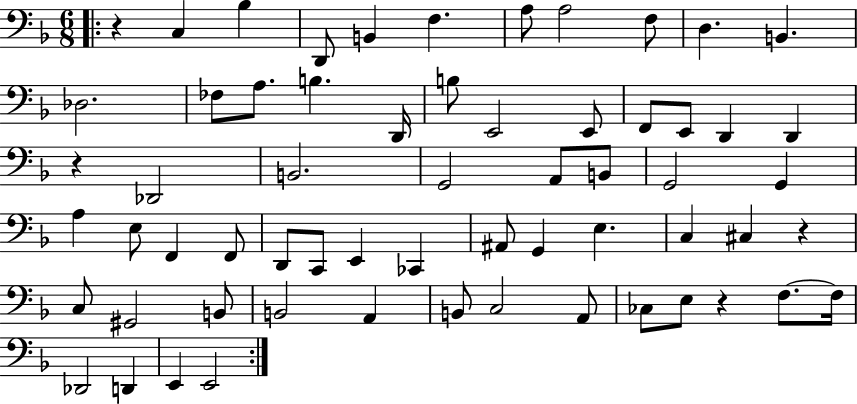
{
  \clef bass
  \numericTimeSignature
  \time 6/8
  \key f \major
  \repeat volta 2 { \bar ".|:" r4 c4 bes4 | d,8 b,4 f4. | a8 a2 f8 | d4. b,4. | \break des2. | fes8 a8. b4. d,16 | b8 e,2 e,8 | f,8 e,8 d,4 d,4 | \break r4 des,2 | b,2. | g,2 a,8 b,8 | g,2 g,4 | \break a4 e8 f,4 f,8 | d,8 c,8 e,4 ces,4 | ais,8 g,4 e4. | c4 cis4 r4 | \break c8 gis,2 b,8 | b,2 a,4 | b,8 c2 a,8 | ces8 e8 r4 f8.~ f16 | \break des,2 d,4 | e,4 e,2 | }
}